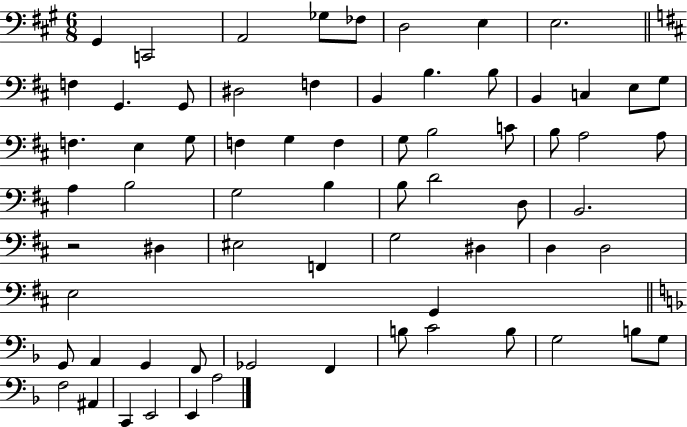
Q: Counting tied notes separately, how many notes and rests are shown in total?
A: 68